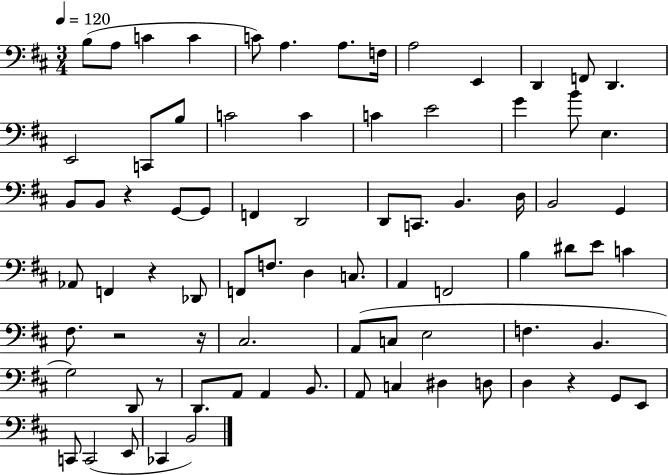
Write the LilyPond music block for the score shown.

{
  \clef bass
  \numericTimeSignature
  \time 3/4
  \key d \major
  \tempo 4 = 120
  b8( a8 c'4 c'4 | c'8) a4. a8. f16 | a2 e,4 | d,4 f,8 d,4. | \break e,2 c,8 b8 | c'2 c'4 | c'4 e'2 | g'4 b'8 e4. | \break b,8 b,8 r4 g,8~ g,8 | f,4 d,2 | d,8 c,8. b,4. d16 | b,2 g,4 | \break aes,8 f,4 r4 des,8 | f,8 f8. d4 c8. | a,4 f,2 | b4 dis'8 e'8 c'4 | \break fis8. r2 r16 | cis2. | a,8( c8 e2 | f4. b,4. | \break g2) d,8 r8 | d,8. a,8 a,4 b,8. | a,8 c4 dis4 d8 | d4 r4 g,8 e,8 | \break c,8 c,2( e,8 | ces,4 b,2) | \bar "|."
}